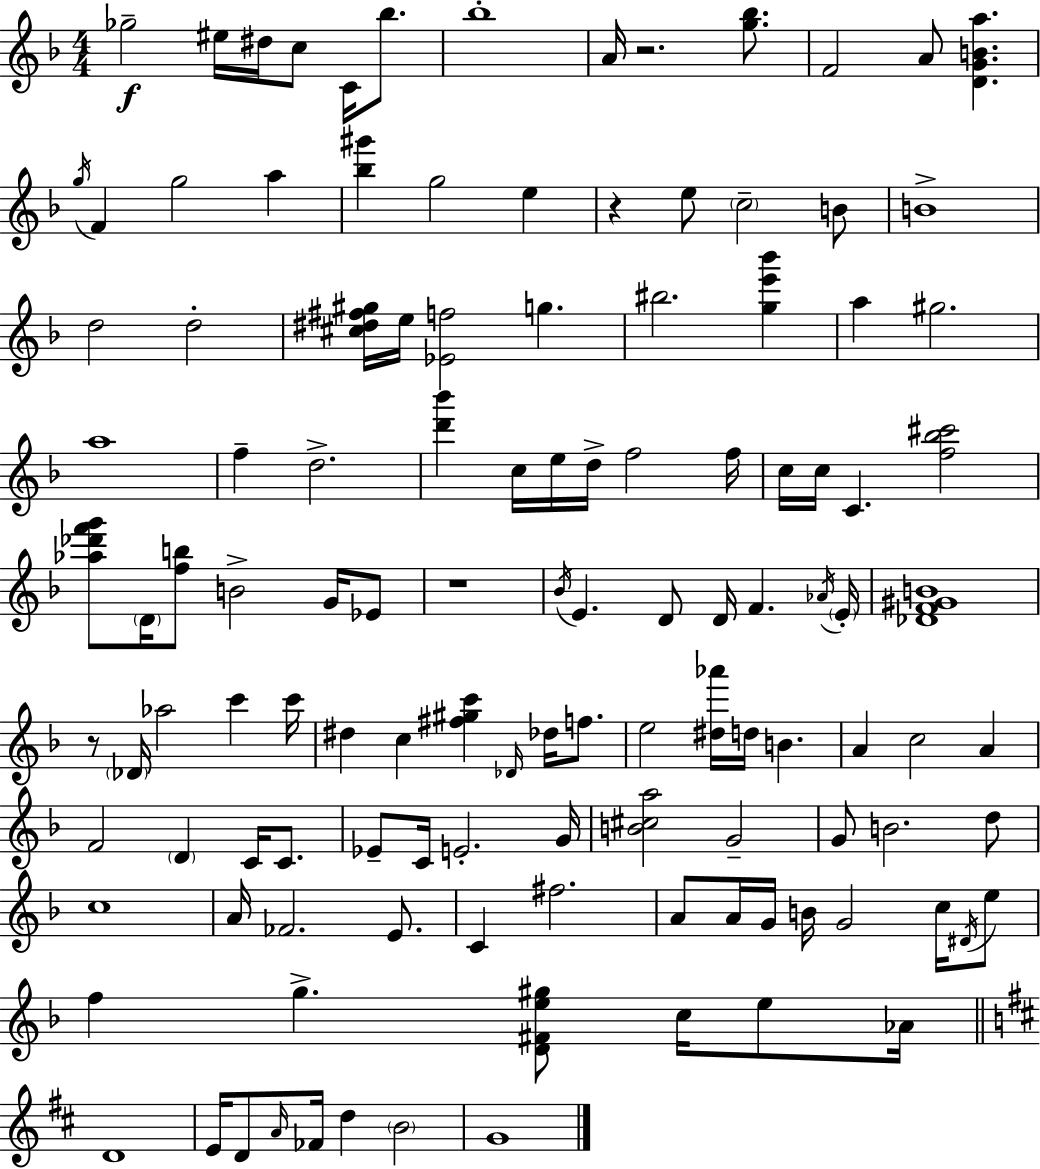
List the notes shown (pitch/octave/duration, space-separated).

Gb5/h E#5/s D#5/s C5/e C4/s Bb5/e. Bb5/w A4/s R/h. [G5,Bb5]/e. F4/h A4/e [D4,G4,B4,A5]/q. {G5/s} F4/q G5/h A5/q [Bb5,G#6]/q G5/h E5/q R/q E5/e C5/h B4/e B4/w D5/h D5/h [C#5,D#5,F#5,G#5]/s E5/s [Eb4,F5]/h G5/q. B#5/h. [G5,E6,Bb6]/q A5/q G#5/h. A5/w F5/q D5/h. [D6,Bb6]/q C5/s E5/s D5/s F5/h F5/s C5/s C5/s C4/q. [F5,Bb5,C#6]/h [Ab5,Db6,F6,G6]/e D4/s [F5,B5]/e B4/h G4/s Eb4/e R/w {Bb4/s} E4/q. D4/e D4/s F4/q. {Ab4/s} E4/s [Db4,F4,G#4,B4]/w R/e Db4/s Ab5/h C6/q C6/s D#5/q C5/q [F#5,G#5,C6]/q {Db4/s} Db5/s F5/e. E5/h [D#5,Ab6]/s D5/s B4/q. A4/q C5/h A4/q F4/h D4/q C4/s C4/e. Eb4/e C4/s E4/h. G4/s [B4,C#5,A5]/h G4/h G4/e B4/h. D5/e C5/w A4/s Fb4/h. E4/e. C4/q F#5/h. A4/e A4/s G4/s B4/s G4/h C5/s {D#4/s} E5/e F5/q G5/q. [D4,F#4,E5,G#5]/e C5/s E5/e Ab4/s D4/w E4/s D4/e {A4/s} Fb4/s D5/q B4/h G4/w